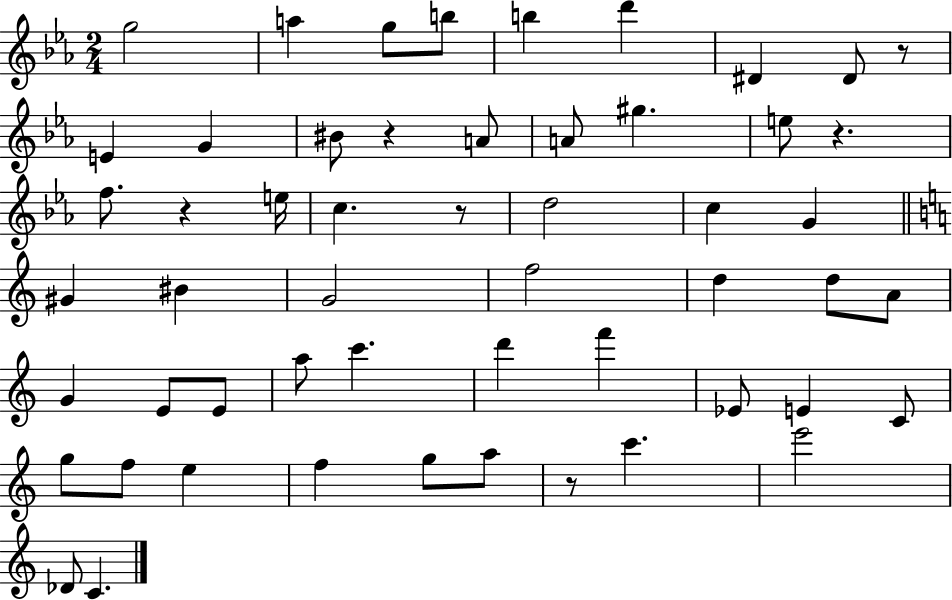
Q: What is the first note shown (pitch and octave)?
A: G5